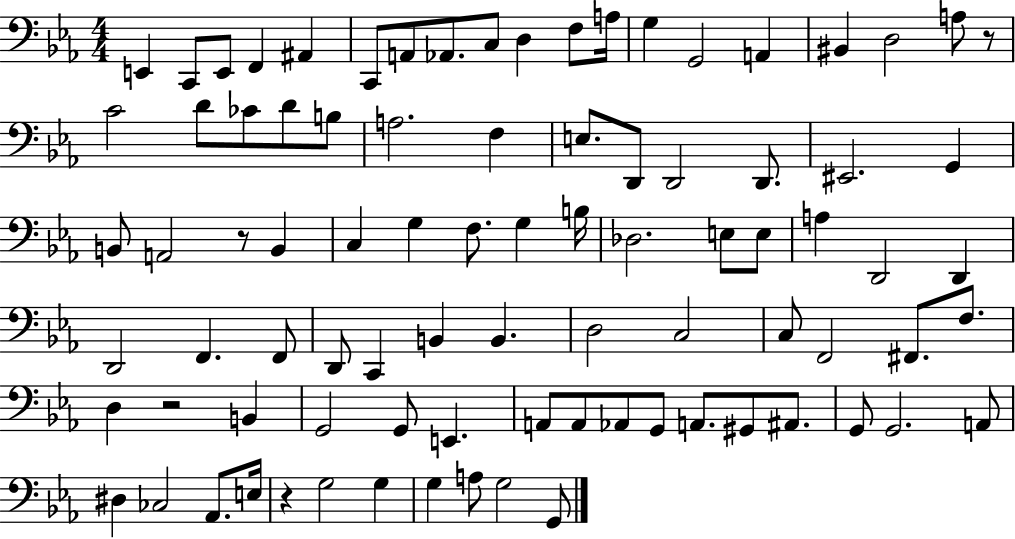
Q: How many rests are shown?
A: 4